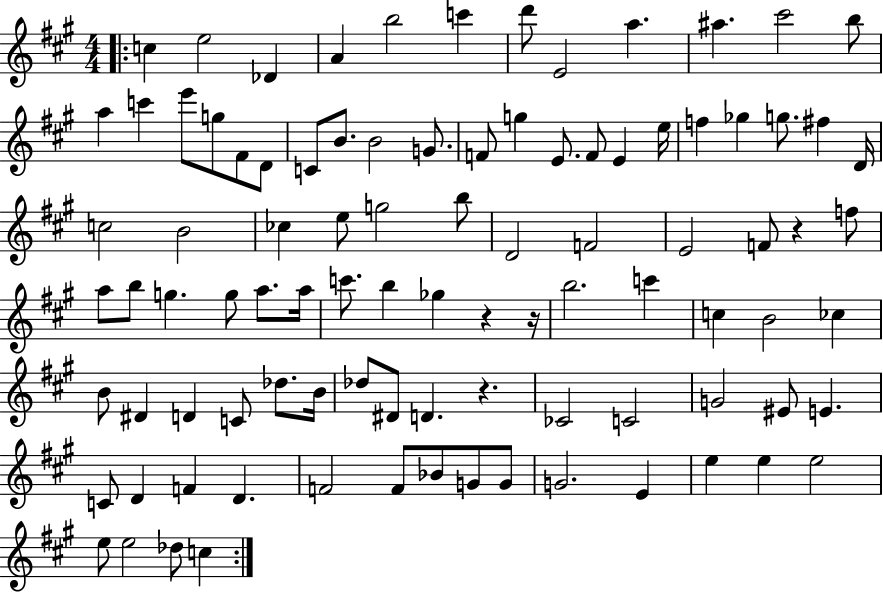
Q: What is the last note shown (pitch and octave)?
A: C5